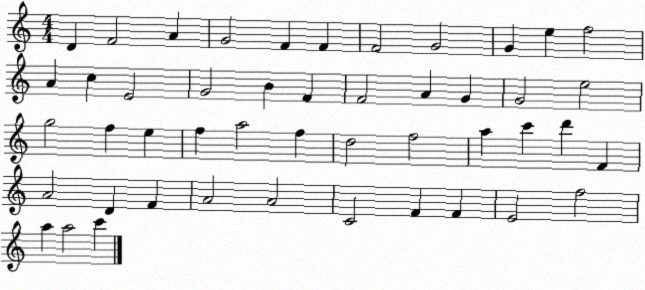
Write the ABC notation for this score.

X:1
T:
M:4/4
L:1/8
K:C
D2 F4 A2 | G4 F2 F2 | F4 G4 | G2 e2 f4 |
A2 c2 E4 | G4 B2 F2 | F4 A2 G2 | G4 e4 |
g4 f2 e2 | f2 a4 f2 | d4 f4 | a2 c'2 d'2 F2 |
A4 D2 F2 | A4 A4 | C4 F2 F2 | E4 f4 |
a2 a4 c'2 |]